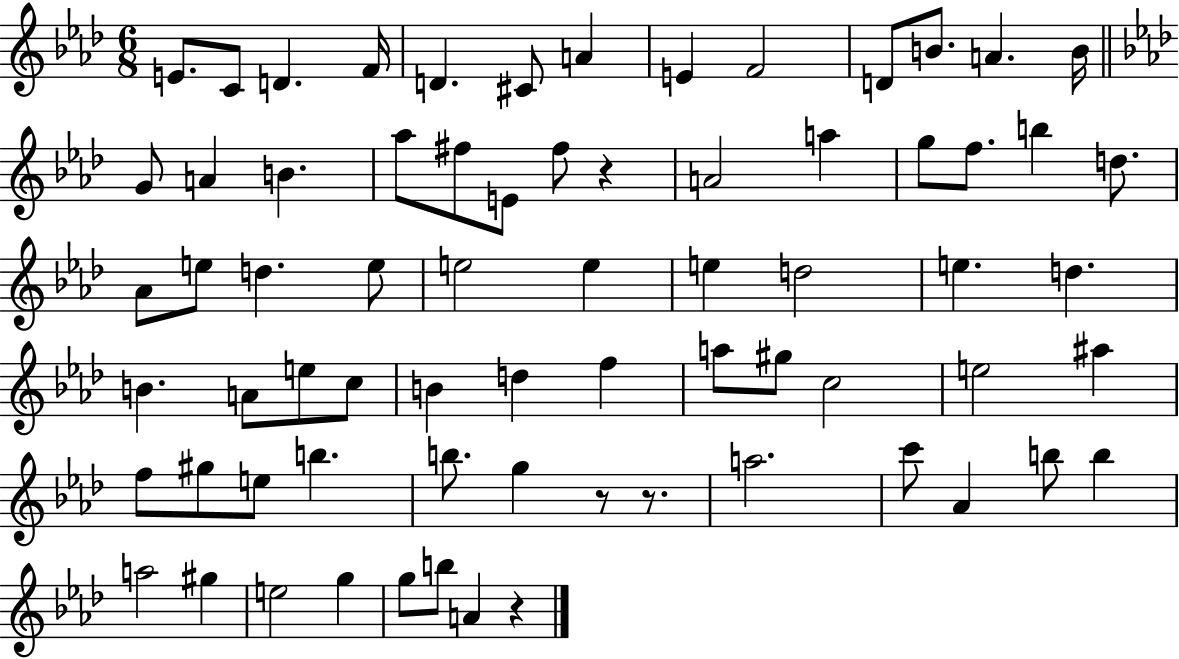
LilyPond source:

{
  \clef treble
  \numericTimeSignature
  \time 6/8
  \key aes \major
  e'8. c'8 d'4. f'16 | d'4. cis'8 a'4 | e'4 f'2 | d'8 b'8. a'4. b'16 | \break \bar "||" \break \key aes \major g'8 a'4 b'4. | aes''8 fis''8 e'8 fis''8 r4 | a'2 a''4 | g''8 f''8. b''4 d''8. | \break aes'8 e''8 d''4. e''8 | e''2 e''4 | e''4 d''2 | e''4. d''4. | \break b'4. a'8 e''8 c''8 | b'4 d''4 f''4 | a''8 gis''8 c''2 | e''2 ais''4 | \break f''8 gis''8 e''8 b''4. | b''8. g''4 r8 r8. | a''2. | c'''8 aes'4 b''8 b''4 | \break a''2 gis''4 | e''2 g''4 | g''8 b''8 a'4 r4 | \bar "|."
}